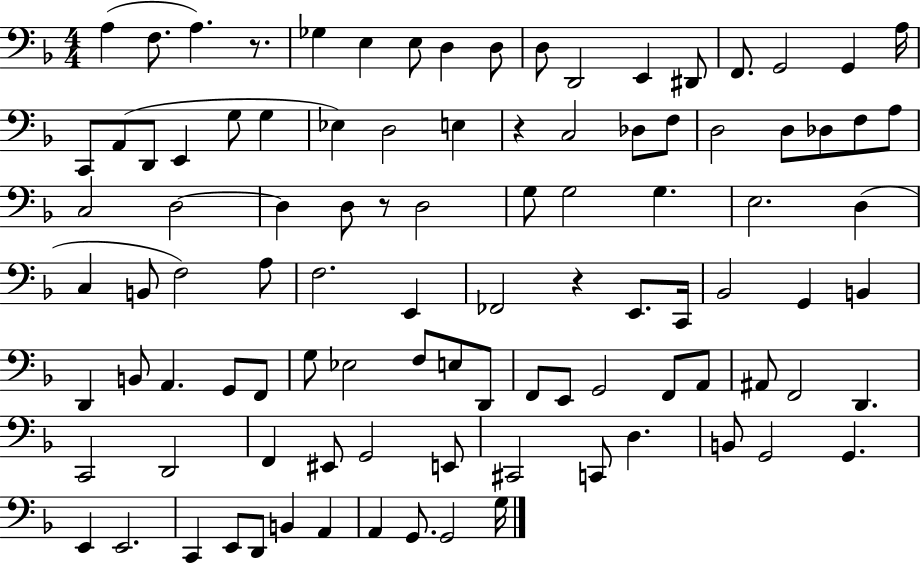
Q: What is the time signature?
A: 4/4